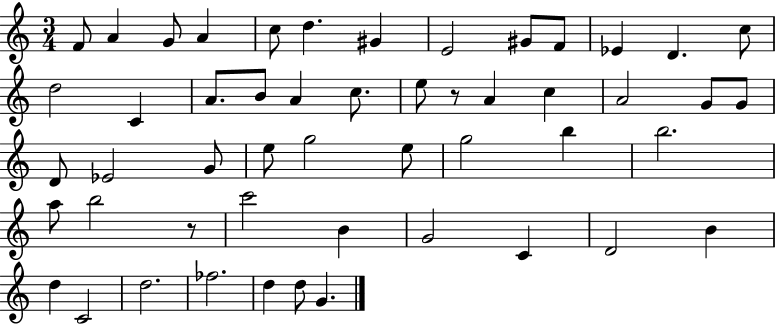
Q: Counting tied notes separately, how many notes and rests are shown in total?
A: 51